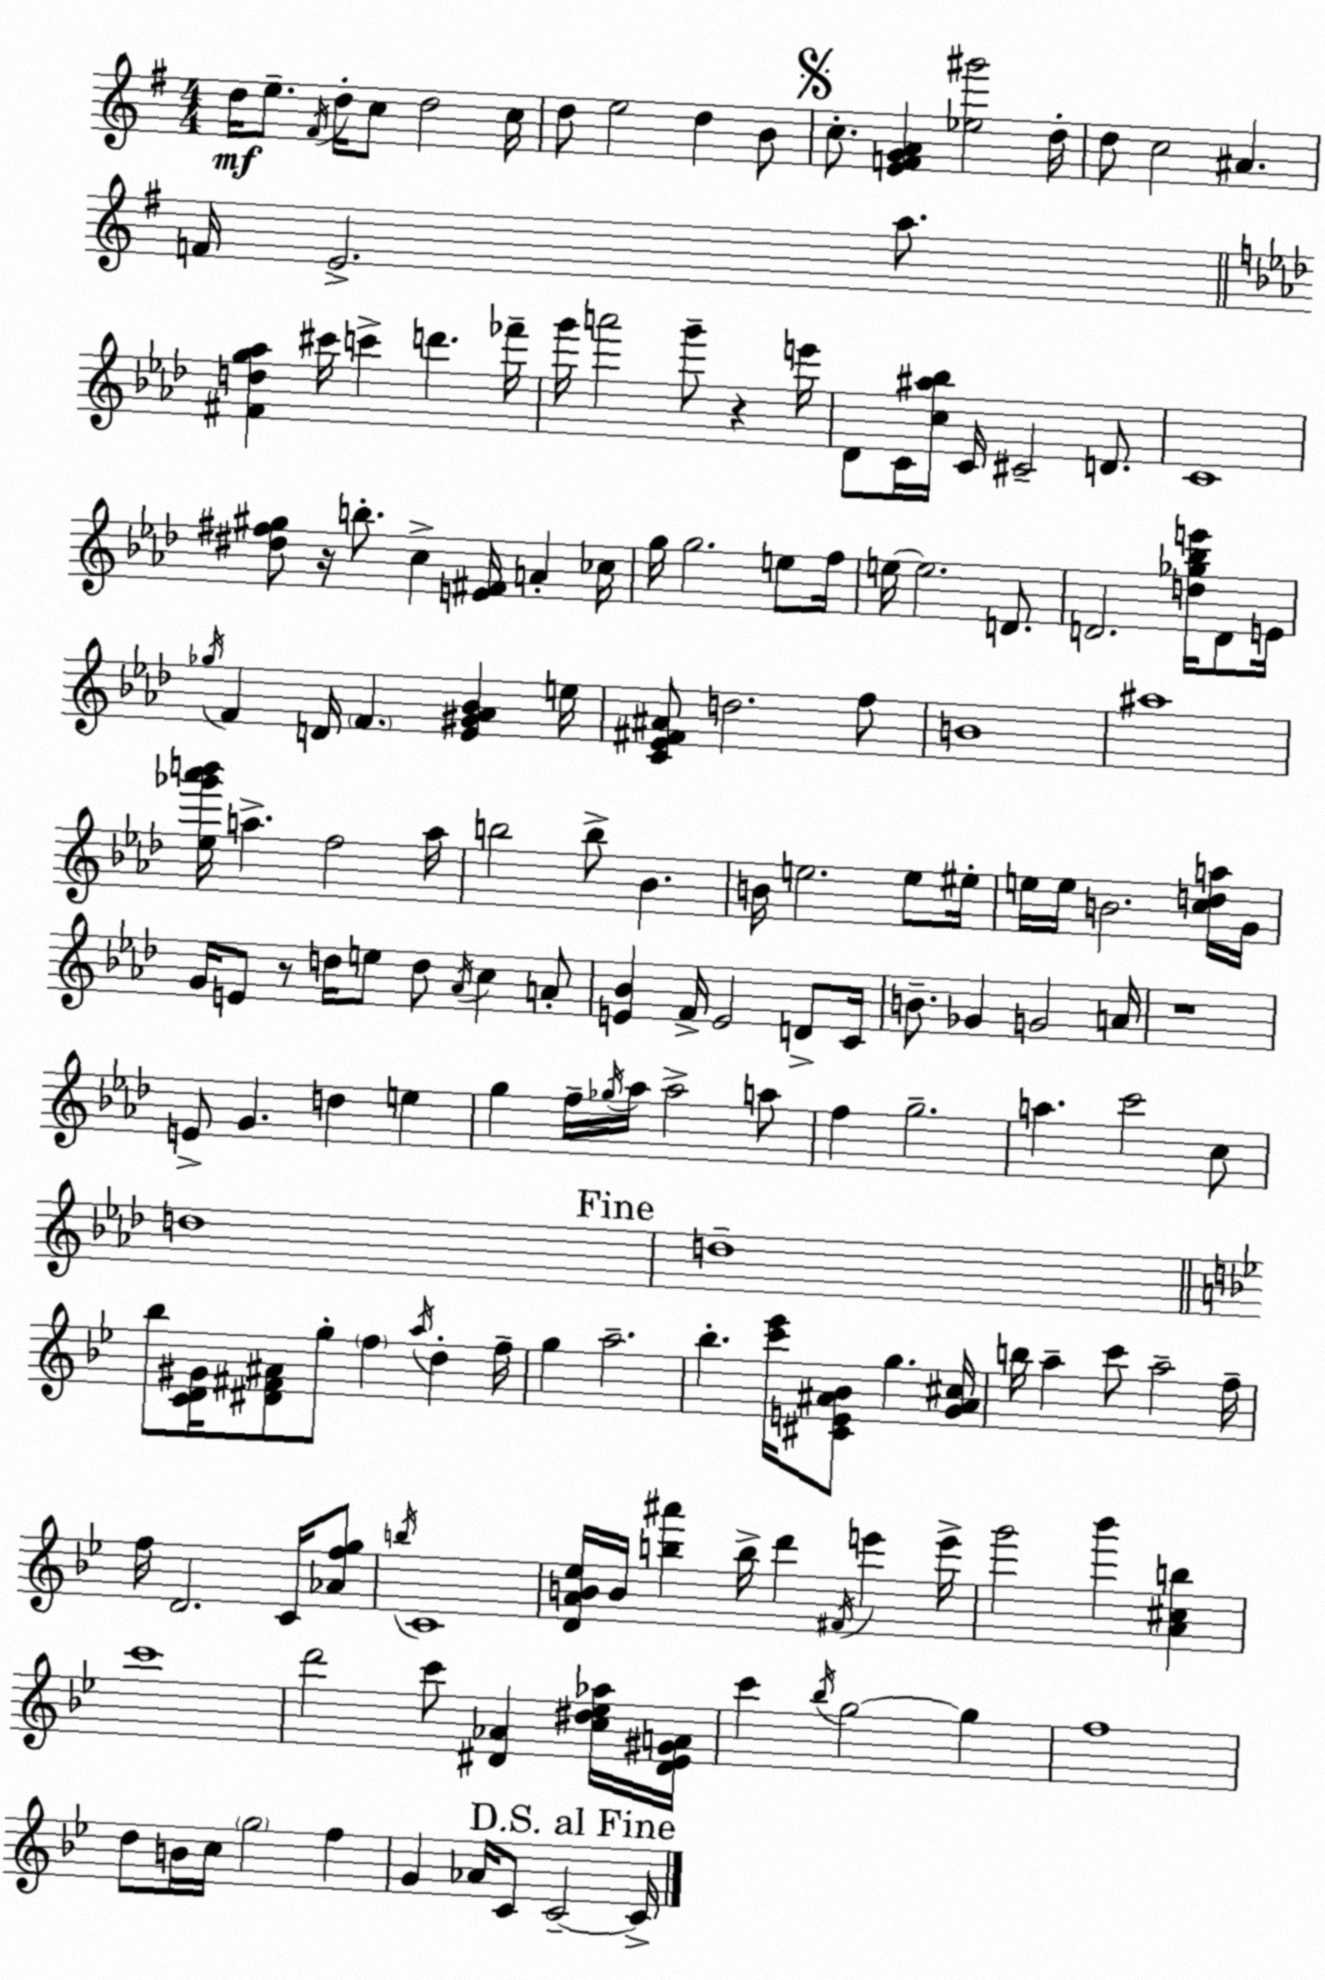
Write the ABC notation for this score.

X:1
T:
M:4/4
L:1/8
K:G
!mf!d/2 !tenuto!e3/2 {/F/2} .d/2 c d4 c/2 | d e4 d2 B !segno!| .c3/2 [E=FGA]2 [_e^g']4 .d/2 | d c4 ^A3 |
=F/2 !accent!E6 a3/2 ||
K:Fm
[^F=dga]2 ^c'/2 !accent!=c'2 =d'3 !tenuto!_f'/2 | g'/2 =a'4 !tenuto!g' z2 =e'/2 | D C/2 [c^ab]/2 C/2 !tenuto!^C4 =D3/2 | C8 |
[^d^f^g] z/2 .=b3/2 !accent!c2 [=E^F]/2 .=A2 _c/2 | g/2 g6 =e f/2 | =e/2- =e6 =D3/2 | =D6 [=d_gb=e']/2 =D =E/2 |
{/_g/2} F2 =D/2 F3 [E^GAB]2 =e/2 | [CE^F^A] =d6 =f | =B8 | ^a8 |
[e_g'a'=b']/2 !accent!=a3 f4 =a/2 | =b4 !accent!=b _B3 | =B/2 =e6 =e .^e/2 | =e/2 =e/2 =B6 [c=d=a]/2 G/2 |
G/2 =E z =d/2 =e =d {/A/2} c2 .=A | [=EB]2 !accent!F/2 =E4 !accent!=D C/2 | !tenuto!=B3/2 _G2 =G4 =A/2 | z8 |
!accent!=E G3 =d2 =e2 | g2 !tenuto!f/2 {/_g/2} a/2 !accent!a4 =a | f2 !tenuto!g6 | =a3 c'4 c |
=d8 "^Fine"| !tenuto!=d8 ||
K:Gm
b [CD^G]/2 [^D^F^A] .=g =f2 {/=a/2} .=d2 !tenuto!=f/2 | g2 !tenuto!a6 | .b3 [c'e']/2 [^C=E^AB] g3 [G^A^c]/2 | =b/2 !tenuto!a2 c' !tenuto!a4 !tenuto!f/2 |
f/2 D6 C/2 [_Afg] | {/=b/2} C8 | [DA=Be]/2 =B/2 [=b^a']2 !accent!=b/2 d'2 {/^F/2} =e'2 !accent!=e'/2 | g'4 b'2 [A^c=b]2 |
c'8 | d'4 c' [^D_A]2 [c^de_a]/2 [^DE^G=A]/2 | c'2 {/b/2} g4- g2 | f8 |
d =B/2 c/2 g4 f2 | G2 _A/2 C !tenuto!C4- !accent!C/2 "^D.S. al Fine"|]